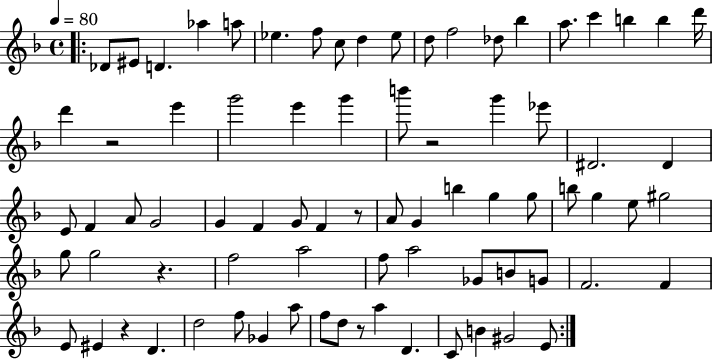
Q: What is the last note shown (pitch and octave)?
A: E4